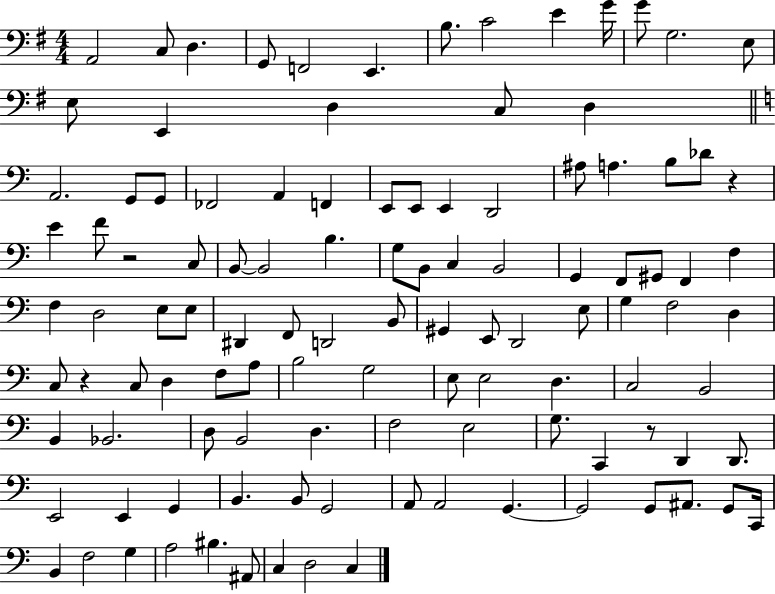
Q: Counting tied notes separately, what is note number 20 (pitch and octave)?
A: G2